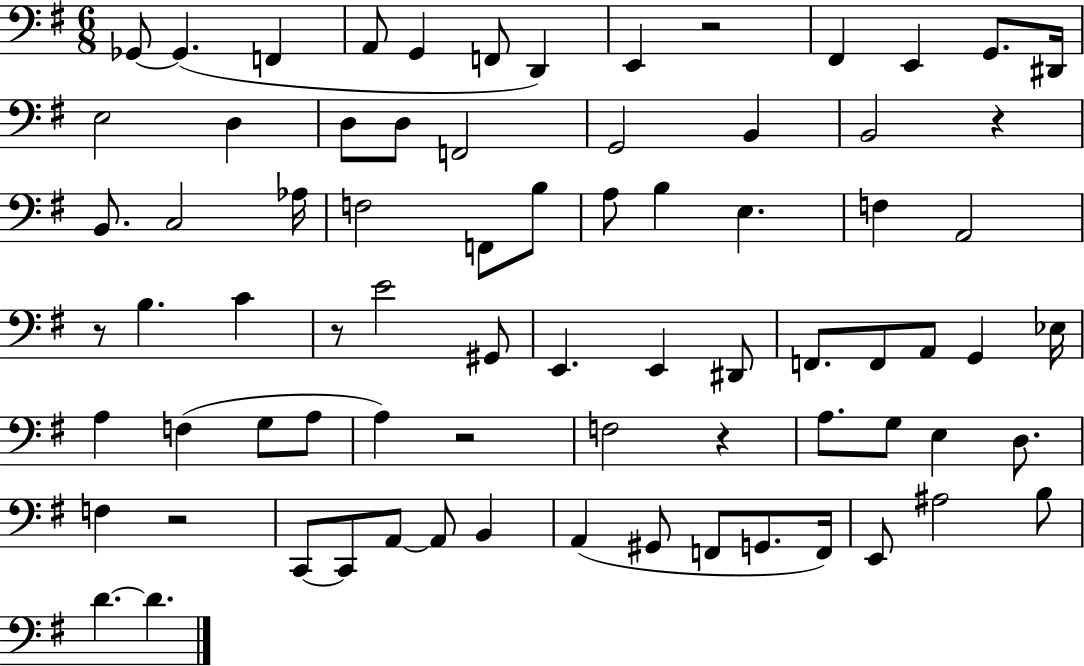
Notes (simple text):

Gb2/e Gb2/q. F2/q A2/e G2/q F2/e D2/q E2/q R/h F#2/q E2/q G2/e. D#2/s E3/h D3/q D3/e D3/e F2/h G2/h B2/q B2/h R/q B2/e. C3/h Ab3/s F3/h F2/e B3/e A3/e B3/q E3/q. F3/q A2/h R/e B3/q. C4/q R/e E4/h G#2/e E2/q. E2/q D#2/e F2/e. F2/e A2/e G2/q Eb3/s A3/q F3/q G3/e A3/e A3/q R/h F3/h R/q A3/e. G3/e E3/q D3/e. F3/q R/h C2/e C2/e A2/e A2/e B2/q A2/q G#2/e F2/e G2/e. F2/s E2/e A#3/h B3/e D4/q. D4/q.